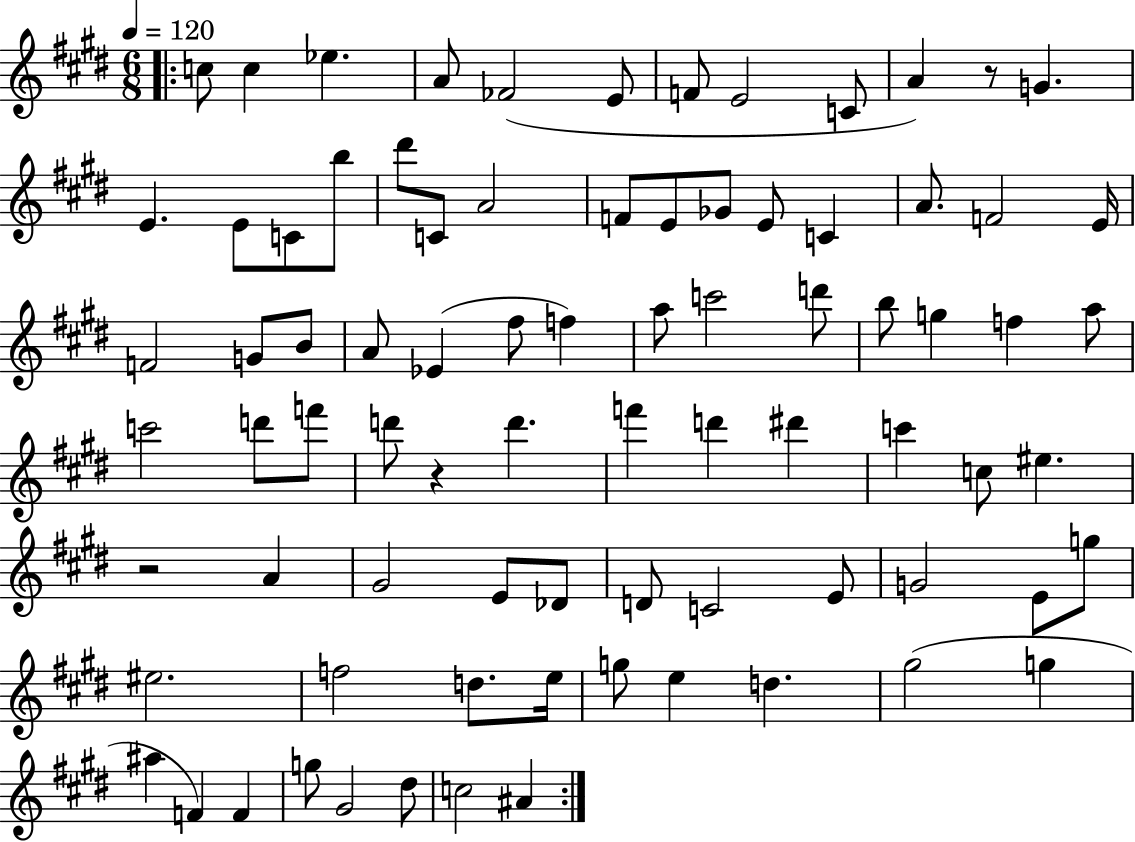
C5/e C5/q Eb5/q. A4/e Fb4/h E4/e F4/e E4/h C4/e A4/q R/e G4/q. E4/q. E4/e C4/e B5/e D#6/e C4/e A4/h F4/e E4/e Gb4/e E4/e C4/q A4/e. F4/h E4/s F4/h G4/e B4/e A4/e Eb4/q F#5/e F5/q A5/e C6/h D6/e B5/e G5/q F5/q A5/e C6/h D6/e F6/e D6/e R/q D6/q. F6/q D6/q D#6/q C6/q C5/e E#5/q. R/h A4/q G#4/h E4/e Db4/e D4/e C4/h E4/e G4/h E4/e G5/e E#5/h. F5/h D5/e. E5/s G5/e E5/q D5/q. G#5/h G5/q A#5/q F4/q F4/q G5/e G#4/h D#5/e C5/h A#4/q